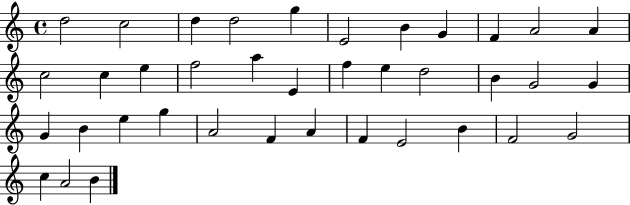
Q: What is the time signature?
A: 4/4